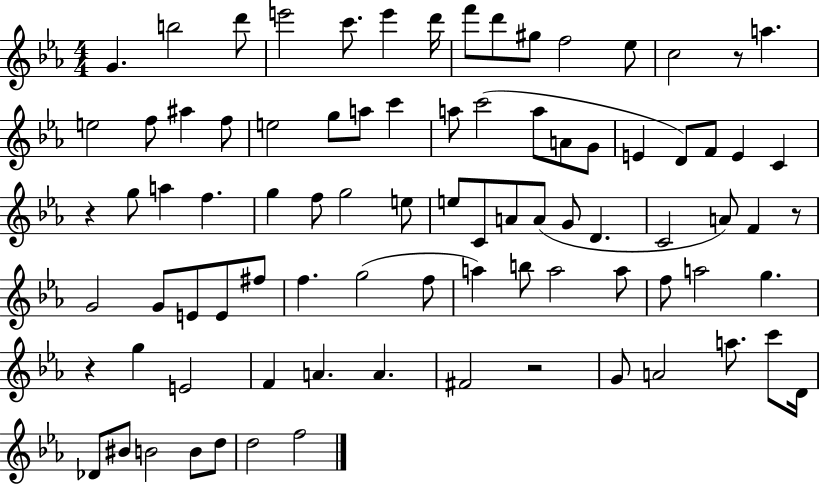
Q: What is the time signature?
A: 4/4